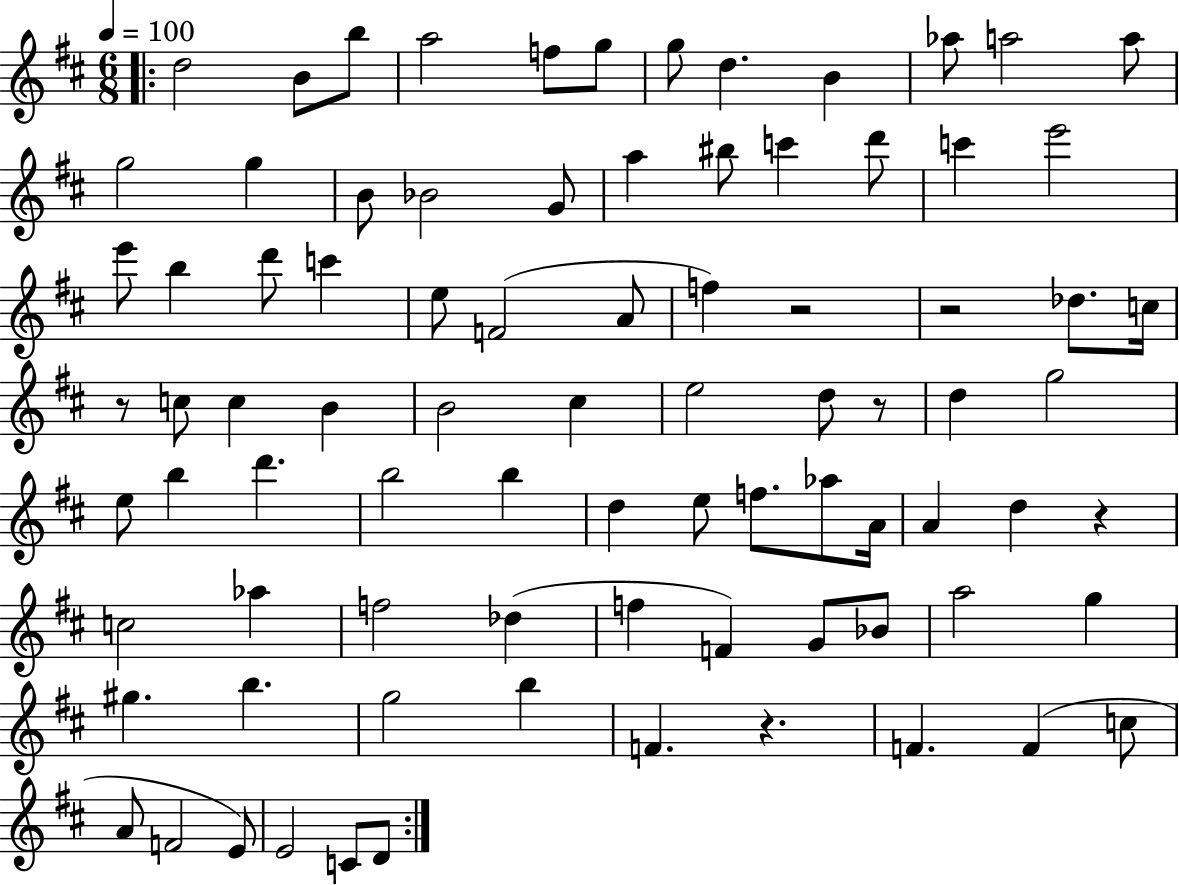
X:1
T:
M:6/8
L:1/8
Q:1/4=100
K:D
|: d4 B b | a4 =f g | g d3 B2 | _a =a4 =a |
g4 g2 | B _B4 G | a2 ^b =c'2 d' | =c'2 e'4 |
e' b2 d' =c'2 | e (=F4 A | =f2) z4 | z4 _d3/2 =c/2 |
z =c =c2 B2 | B4 c2 | e4 d z | d2 g4 |
e b2 d'3 | b4 b2 | d2 e =f3/2 _a =A/2 | A2 d2 z2 |
=c4 _a2 | =f4 (_d2 | =f2 =F2) G _B | a4 g2 |
^g3 b3 | g4 b2 | =F3 z3 | =F3 (=F2 =c |
A =F4 E) | E4 =C D :|